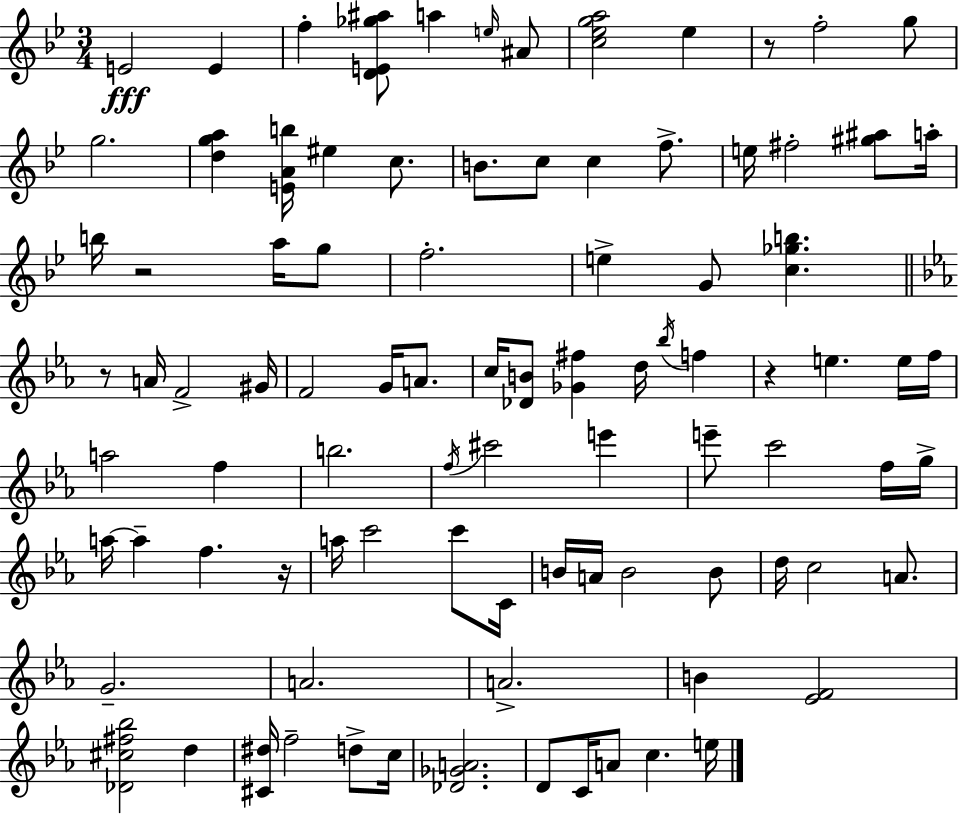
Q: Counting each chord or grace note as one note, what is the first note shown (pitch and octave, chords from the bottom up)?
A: E4